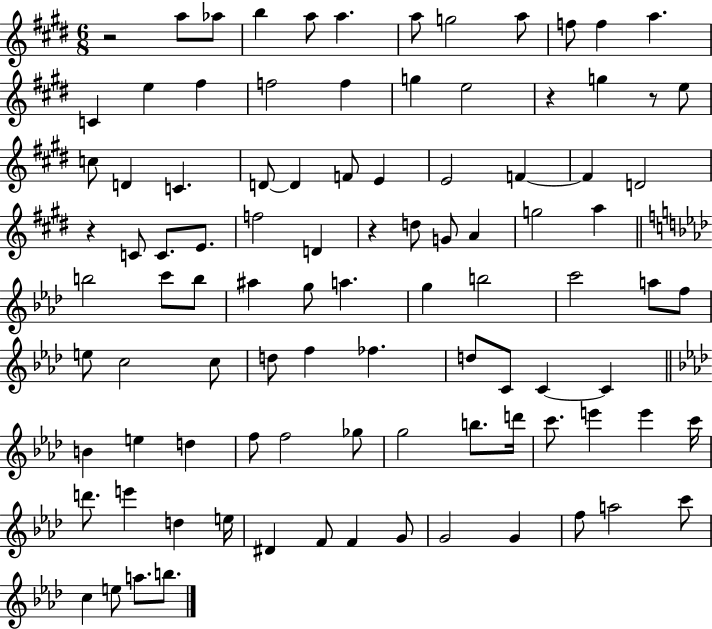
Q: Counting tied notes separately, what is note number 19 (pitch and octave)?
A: G5